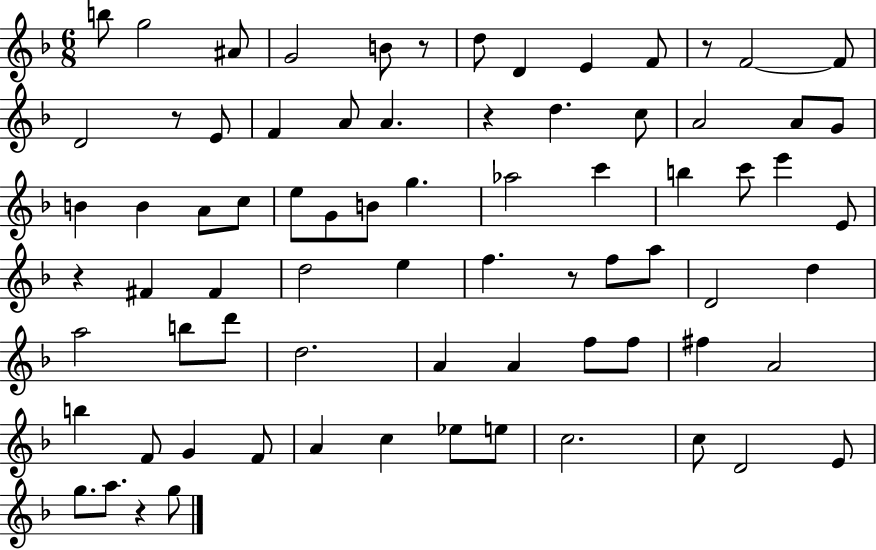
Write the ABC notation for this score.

X:1
T:
M:6/8
L:1/8
K:F
=b g4 ^A | G4 =B z | d D2 E2 F | z F4- F |
D4 z E | F2 A A3 | z2 d3 c | A4 A G |
=B2 =B2 A c | e G =B g3 | _a4 c'2 | =b2 c' e'2 E |
z2 ^F2 ^F2 | d4 e2 | f3 z f a | D4 d2 |
a4 =b d' | d6 | A2 A2 f f | ^f2 A4 |
=b2 F G2 F | A2 c2 _e =e | c6 | c D4 E |
g3/2 a3/2 z2 g |]